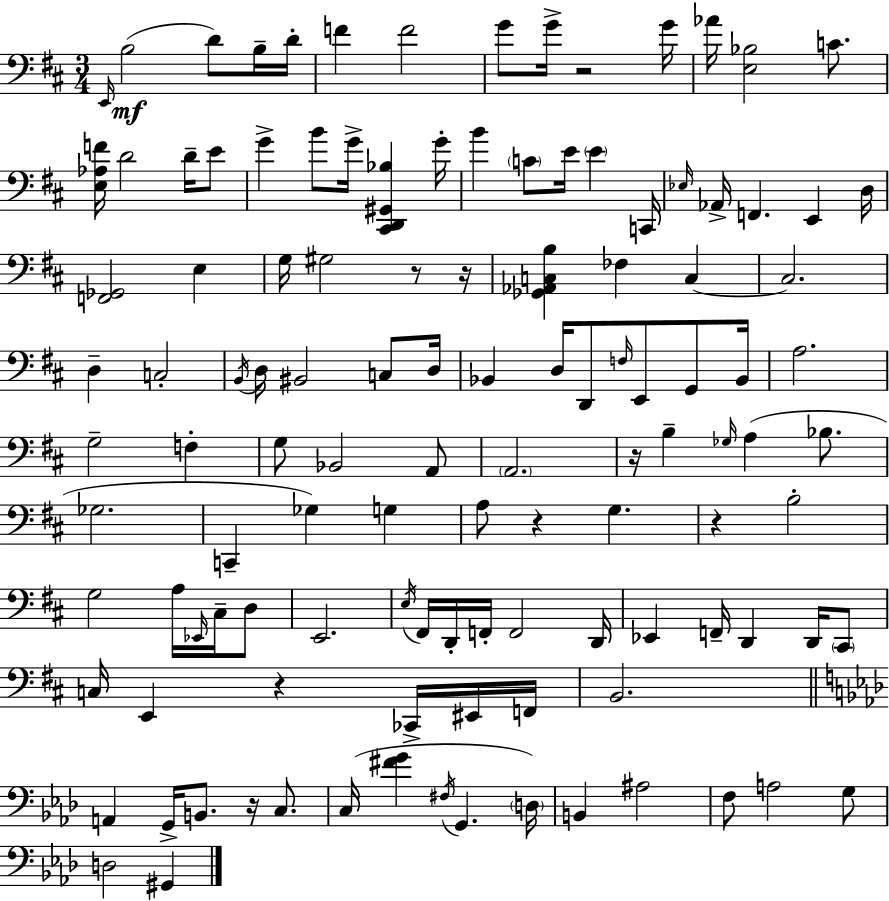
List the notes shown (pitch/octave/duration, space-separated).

{E2/s} B3/h D4/e B3/s D4/s F4/q F4/h G4/e G4/s R/h G4/s Ab4/s [E3,Bb3]/h C4/e. [E3,Ab3,F4]/s D4/h D4/s E4/e G4/q B4/e G4/s [C#2,D2,G#2,Bb3]/q G4/s B4/q C4/e E4/s E4/q C2/s {Eb3/s} Ab2/s F2/q. E2/q D3/s [F2,Gb2]/h E3/q G3/s G#3/h R/e R/s [Gb2,Ab2,C3,B3]/q Fb3/q C3/q C3/h. D3/q C3/h {B2/s} D3/s B#2/h C3/e D3/s Bb2/q D3/s D2/e {F3/s} E2/e G2/e Bb2/s A3/h. G3/h F3/q G3/e Bb2/h A2/e A2/h. R/s B3/q {Gb3/s} A3/q Bb3/e. Gb3/h. C2/q Gb3/q G3/q A3/e R/q G3/q. R/q B3/h G3/h A3/s {Eb2/s} C#3/s D3/e E2/h. {E3/s} F#2/s D2/s F2/s F2/h D2/s Eb2/q F2/s D2/q D2/s C#2/e C3/s E2/q R/q Cb2/s E#2/s F2/s B2/h. A2/q G2/s B2/e. R/s C3/e. C3/s [F#4,G4]/q {F#3/s} G2/q. D3/s B2/q A#3/h F3/e A3/h G3/e D3/h G#2/q